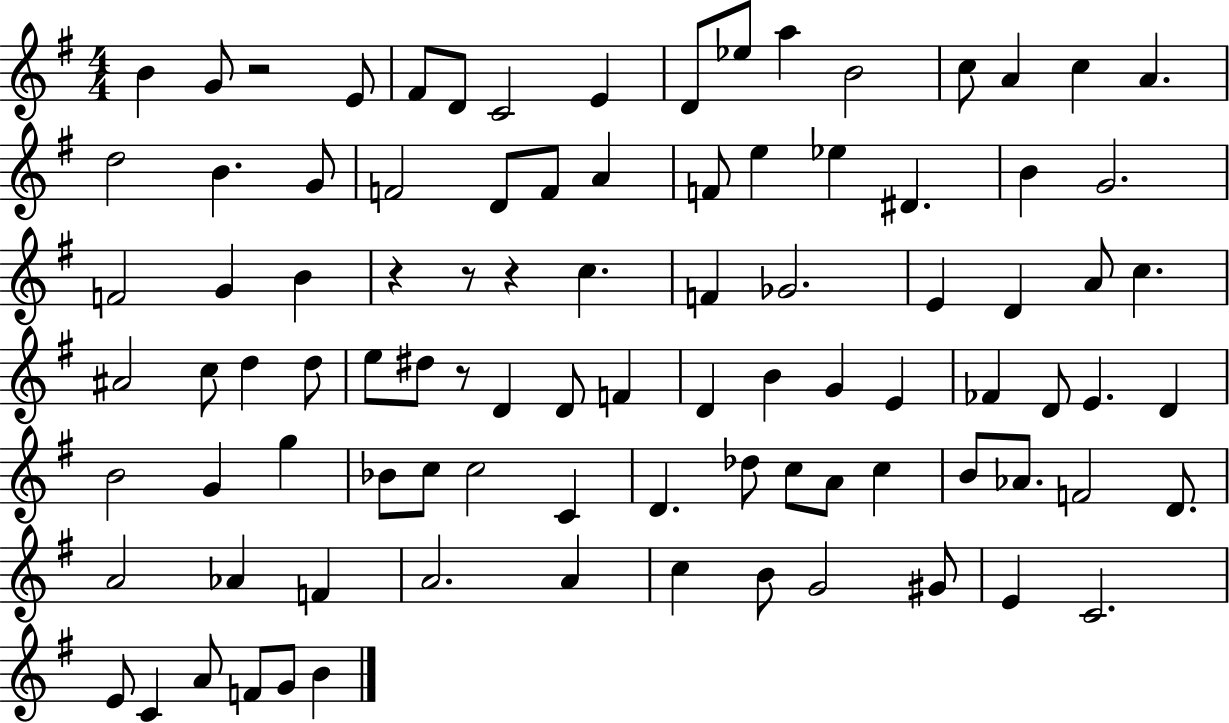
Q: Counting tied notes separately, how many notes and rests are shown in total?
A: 93